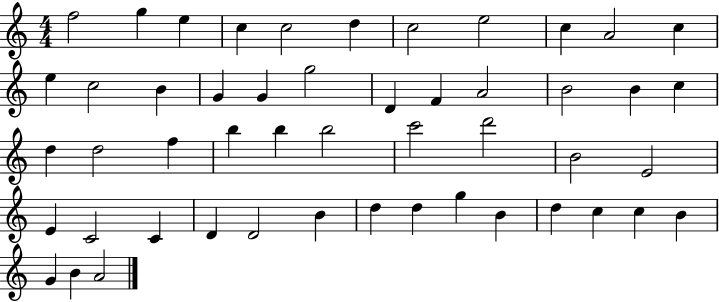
F5/h G5/q E5/q C5/q C5/h D5/q C5/h E5/h C5/q A4/h C5/q E5/q C5/h B4/q G4/q G4/q G5/h D4/q F4/q A4/h B4/h B4/q C5/q D5/q D5/h F5/q B5/q B5/q B5/h C6/h D6/h B4/h E4/h E4/q C4/h C4/q D4/q D4/h B4/q D5/q D5/q G5/q B4/q D5/q C5/q C5/q B4/q G4/q B4/q A4/h